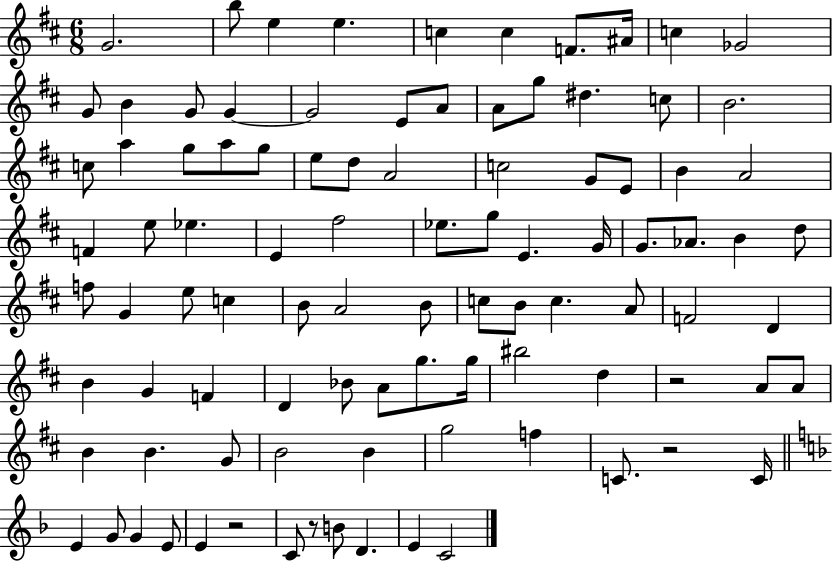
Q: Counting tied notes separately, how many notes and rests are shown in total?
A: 96